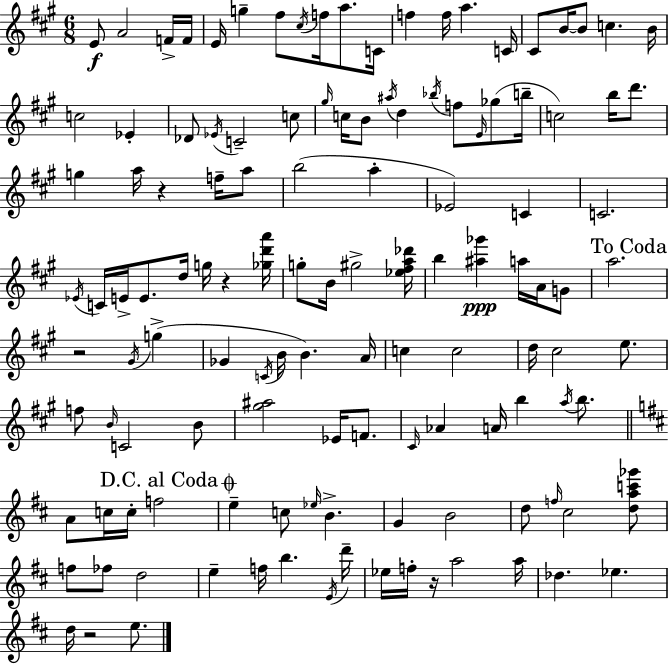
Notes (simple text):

E4/e A4/h F4/s F4/s E4/s G5/q F#5/e {C#5/s} F5/s A5/e. C4/s F5/q F5/s A5/q. C4/s C#4/e B4/s B4/e C5/q. B4/s C5/h Eb4/q Db4/e {Eb4/s} C4/h C5/e {G#5/s} C5/s B4/e {A#5/s} D5/q {Bb5/s} F5/e {E4/s} Gb5/e B5/s C5/h B5/s D6/e. G5/q A5/s R/q F5/s A5/e B5/h A5/q Eb4/h C4/q C4/h. {Eb4/s} C4/s E4/s E4/e. D5/s G5/s R/q [Gb5,D6,A6]/s G5/e B4/s G#5/h [Eb5,F#5,A5,Db6]/s B5/q [A#5,Gb6]/q A5/s A4/s G4/e A5/h. R/h {G#4/s} G5/q Gb4/q {C4/s} B4/s B4/q. A4/s C5/q C5/h D5/s C#5/h E5/e. F5/e {B4/s} C4/h B4/e [G#5,A#5]/h Eb4/s F4/e. {C#4/s} Ab4/q A4/s B5/q {A5/s} B5/e. A4/e C5/s C5/s F5/h E5/q C5/e {Eb5/s} B4/q. G4/q B4/h D5/e {F5/s} C#5/h [D5,A5,C6,Gb6]/e F5/e Fb5/e D5/h E5/q F5/s B5/q. {E4/s} D6/s Eb5/s F5/s R/s A5/h A5/s Db5/q. Eb5/q. D5/s R/h E5/e.